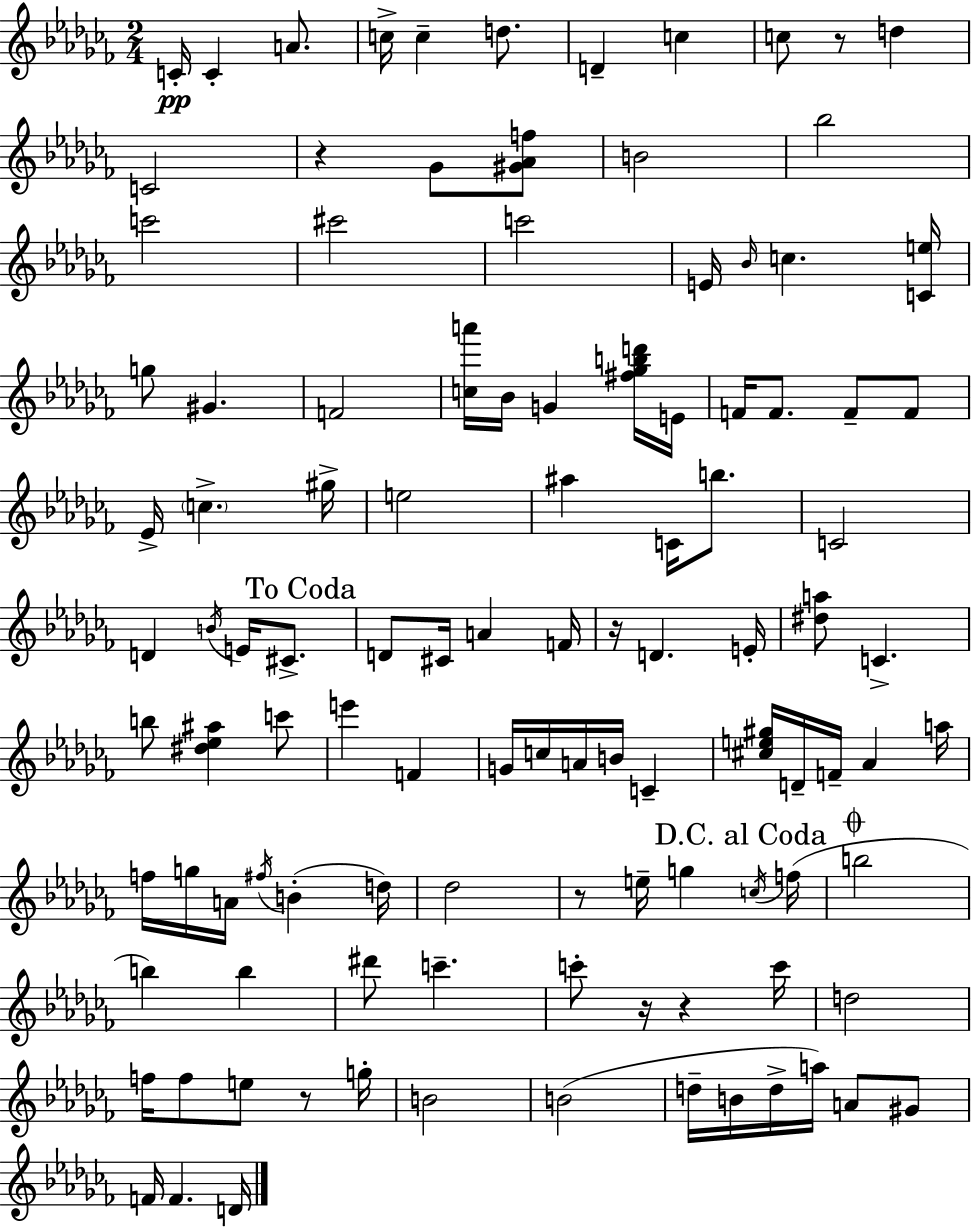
{
  \clef treble
  \numericTimeSignature
  \time 2/4
  \key aes \minor
  c'16-.\pp c'4-. a'8. | c''16-> c''4-- d''8. | d'4-- c''4 | c''8 r8 d''4 | \break c'2 | r4 ges'8 <gis' aes' f''>8 | b'2 | bes''2 | \break c'''2 | cis'''2 | c'''2 | e'16 \grace { bes'16 } c''4. <c' e''>16 | \break g''8 gis'4. | f'2 | <c'' a'''>16 bes'16 g'4 <fis'' ges'' b'' d'''>16 e'16 | f'16 f'8. f'8-- f'8 | \break ees'16-> \parenthesize c''4.-> gis''16-> | e''2 | ais''4 c'16 b''8. | c'2 | \break d'4 \acciaccatura { b'16 } e'16 cis'8.-> | \once \override Score.RehearsalMark.break-visibility = #begin-of-line-invisible \once \override Score.RehearsalMark.self-alignment-X = #RIGHT \mark "To Coda" d'8 cis'16 a'4 f'16 | r16 d'4. e'16-. | <dis'' a''>8 c'4.-> | \break b''8 <dis'' ees'' ais''>4 c'''8 | e'''4 f'4 | g'16 c''16 a'16 b'16 c'4-- | <cis'' e'' gis''>16 d'16-- f'16-- aes'4 a''16 | \break f''16 g''16 a'16 \acciaccatura { fis''16 }( b'4-. d''16) | des''2 | r8 e''16-- g''4 \acciaccatura { c''16 } f''16( | \once \override Score.RehearsalMark.break-visibility = #begin-of-line-invisible \once \override Score.RehearsalMark.self-alignment-X = #RIGHT \mark "D.C. al Coda" <>^\markup { \musicglyph "scripts.coda" } b''2 | \break b''4) b''4 | dis'''8 c'''4.-- | c'''8-. r16 r4 c'''16 | d''2 | \break f''16 f''8 e''8 r8 g''16-. | b'2 | b'2( | d''16-- b'16 d''16-> a''16) a'8 gis'8 | \break f'16 f'4. d'16 | \bar "|."
}